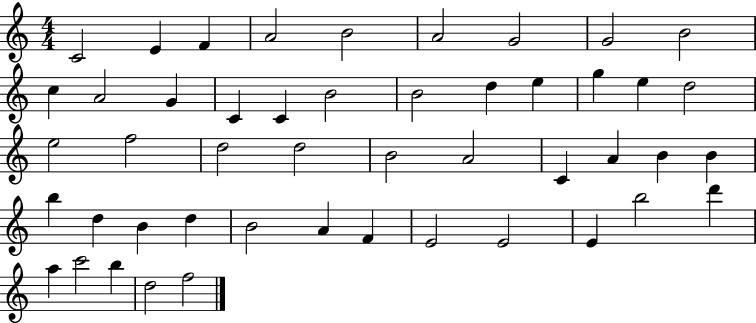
C4/h E4/q F4/q A4/h B4/h A4/h G4/h G4/h B4/h C5/q A4/h G4/q C4/q C4/q B4/h B4/h D5/q E5/q G5/q E5/q D5/h E5/h F5/h D5/h D5/h B4/h A4/h C4/q A4/q B4/q B4/q B5/q D5/q B4/q D5/q B4/h A4/q F4/q E4/h E4/h E4/q B5/h D6/q A5/q C6/h B5/q D5/h F5/h